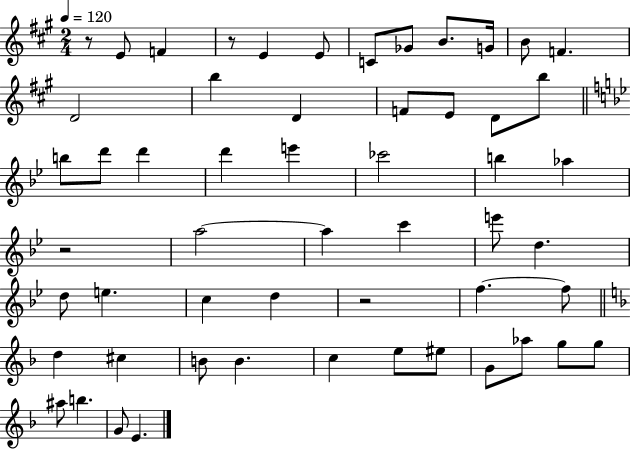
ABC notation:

X:1
T:
M:2/4
L:1/8
Q:1/4=120
K:A
z E =F2 | z E2 E | =C _G B3/2 =G/2 | B =F3 |
D4 | b2 D2 | =F E D b ||
K:Gm
=b d' d'2 | d'2 =e'2 | _c'4 | =b2 _a2 |
z4 | a4- | a2 c'2 | =e' d3 |
d =e3 | c2 d2 | z4 | f3- f ||
K:Dm
d2 ^c2 | =B =B3 | c2 e ^e | G _a g g |
^a =b3 | G E3 |]